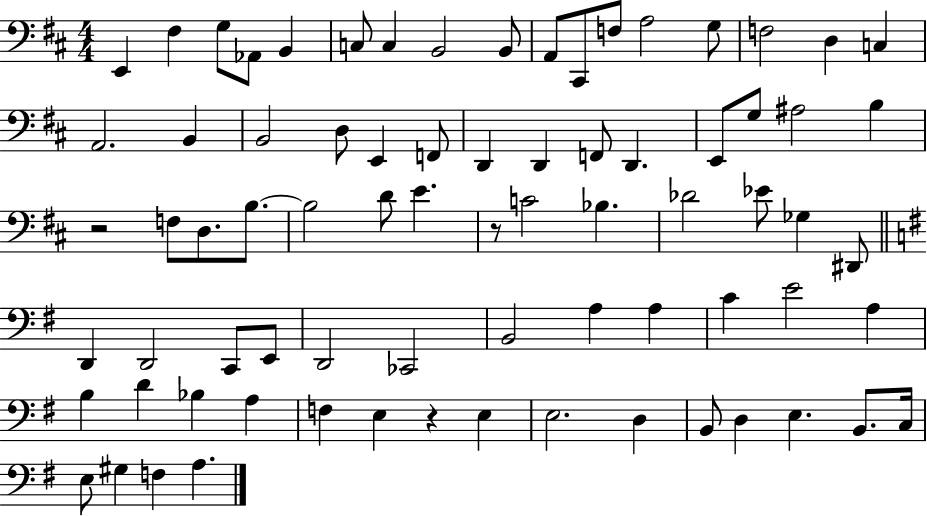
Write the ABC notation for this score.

X:1
T:
M:4/4
L:1/8
K:D clef=bass
E,,2 F,2 G, _A,, B,,2 | =C, =C,2 B,,4 B,, | A,, C,, =F, A,4 G, | =F,4 D,2 =C,2 |
A,,6 B,,2 | B,,4 D, E,,2 =F,, | D,,2 D,,2 =F,, D,,3 | E,, G, ^A,4 B,2 |
z4 =F, D,3/2 B,3/2- | B,4 D E3 | z =C4 _B,3 | _D4 _E _G,2 ^D,, ||
K:Em clef=bass
D,,2 D,,4 C,, E,, | D,,4 _C,,4 | B,,4 A,2 A,2 | C2 E4 A,2 |
B,2 D2 _B,2 A,2 | =F,2 E,2 z2 E,2 | E,6 D,2 | B,, D,2 E,3 B,,3/2 C,/2 |
E, ^G,2 =F,2 A,3 |]